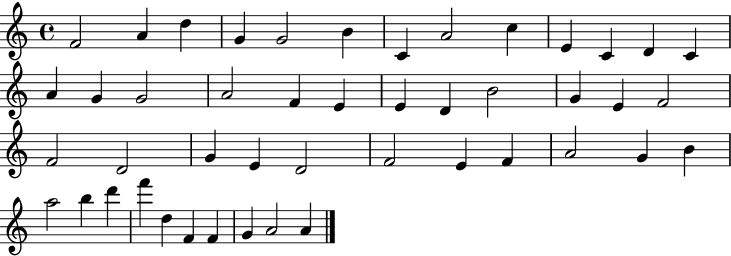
F4/h A4/q D5/q G4/q G4/h B4/q C4/q A4/h C5/q E4/q C4/q D4/q C4/q A4/q G4/q G4/h A4/h F4/q E4/q E4/q D4/q B4/h G4/q E4/q F4/h F4/h D4/h G4/q E4/q D4/h F4/h E4/q F4/q A4/h G4/q B4/q A5/h B5/q D6/q F6/q D5/q F4/q F4/q G4/q A4/h A4/q